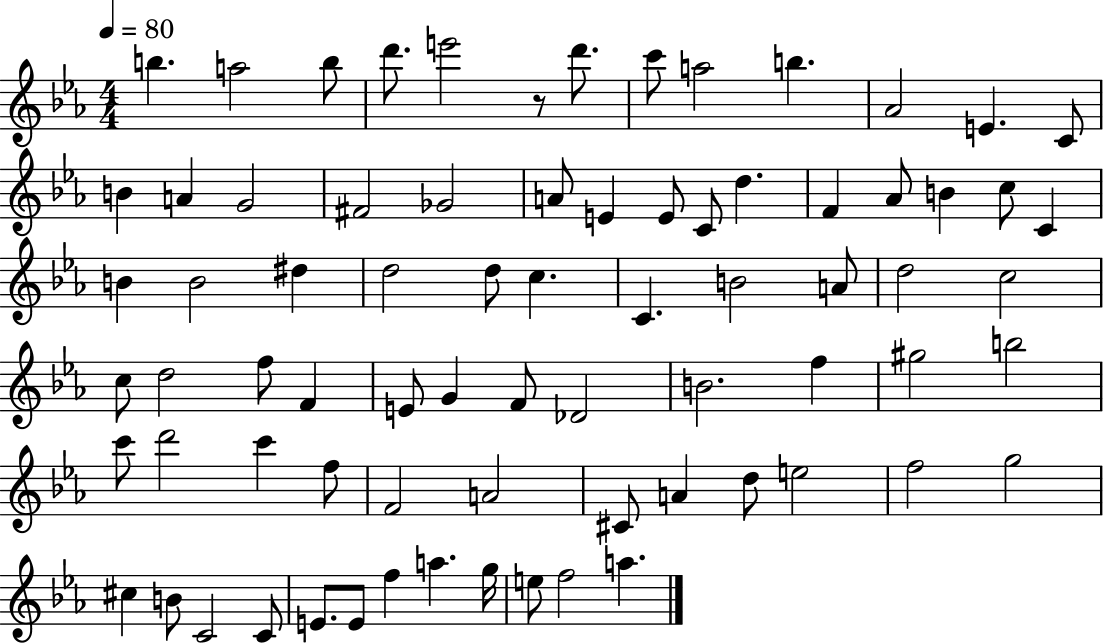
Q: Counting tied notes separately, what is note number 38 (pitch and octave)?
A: C5